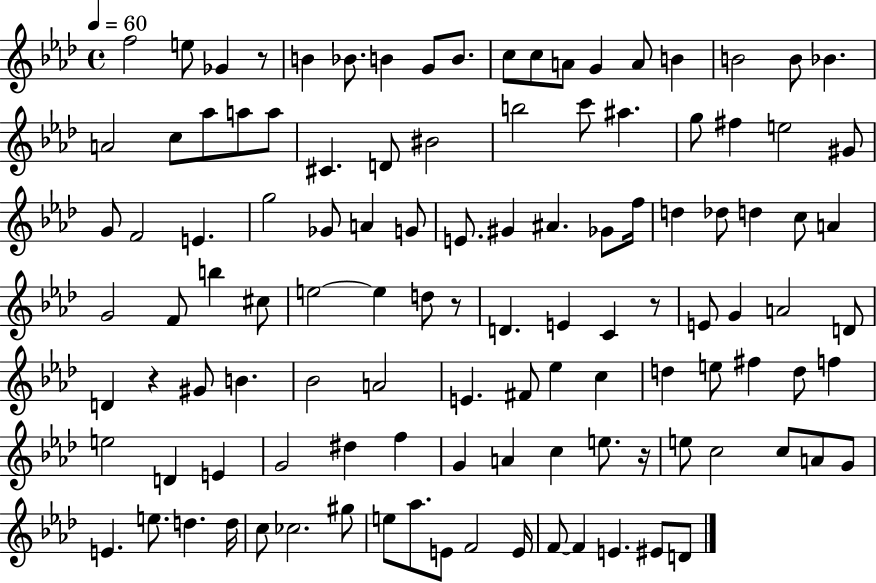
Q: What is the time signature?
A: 4/4